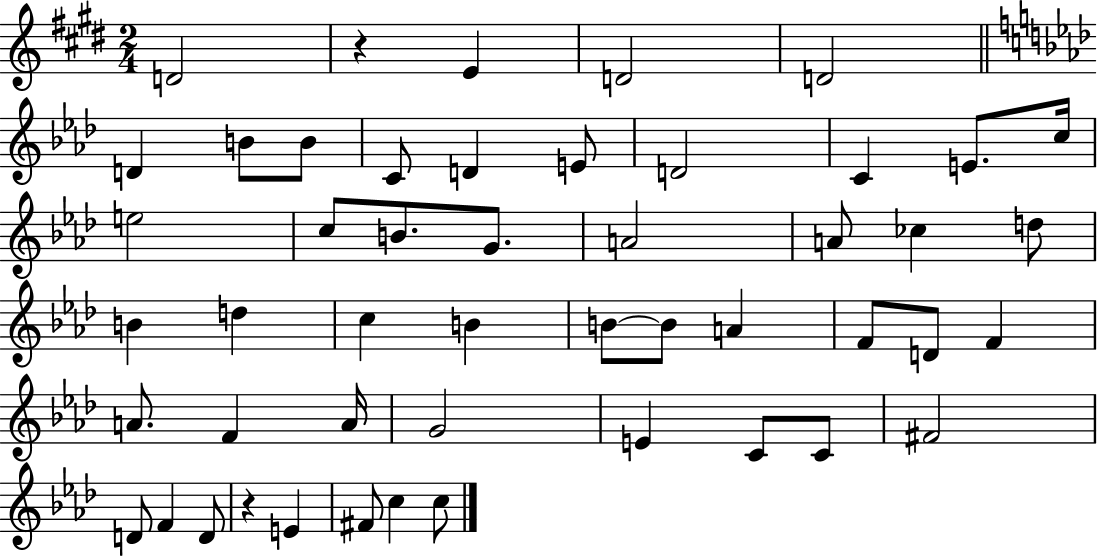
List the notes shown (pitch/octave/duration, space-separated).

D4/h R/q E4/q D4/h D4/h D4/q B4/e B4/e C4/e D4/q E4/e D4/h C4/q E4/e. C5/s E5/h C5/e B4/e. G4/e. A4/h A4/e Cb5/q D5/e B4/q D5/q C5/q B4/q B4/e B4/e A4/q F4/e D4/e F4/q A4/e. F4/q A4/s G4/h E4/q C4/e C4/e F#4/h D4/e F4/q D4/e R/q E4/q F#4/e C5/q C5/e